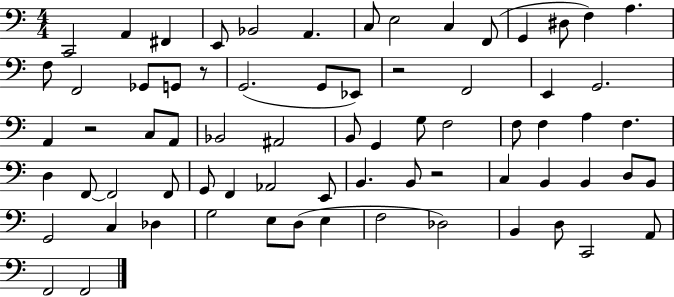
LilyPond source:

{
  \clef bass
  \numericTimeSignature
  \time 4/4
  \key c \major
  c,2 a,4 fis,4 | e,8 bes,2 a,4. | c8 e2 c4 f,8( | g,4 dis8 f4) a4. | \break f8 f,2 ges,8 g,8 r8 | g,2.( g,8 ees,8) | r2 f,2 | e,4 g,2. | \break a,4 r2 c8 a,8 | bes,2 ais,2 | b,8 g,4 g8 f2 | f8 f4 a4 f4. | \break d4 f,8~ f,2 f,8 | g,8 f,4 aes,2 e,8 | b,4. b,8 r2 | c4 b,4 b,4 d8 b,8 | \break g,2 c4 des4 | g2 e8 d8( e4 | f2 des2) | b,4 d8 c,2 a,8 | \break f,2 f,2 | \bar "|."
}